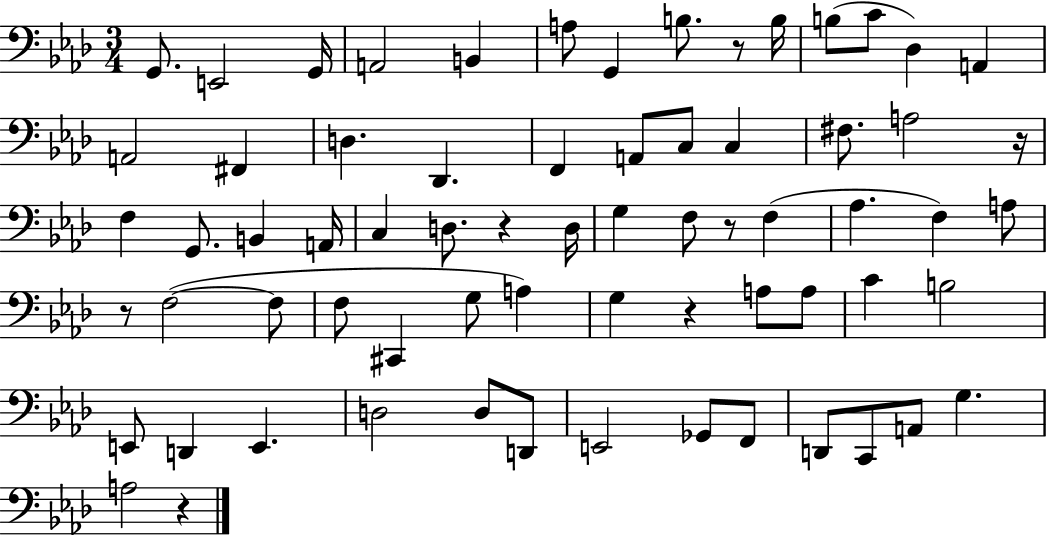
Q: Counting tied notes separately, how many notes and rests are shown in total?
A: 68